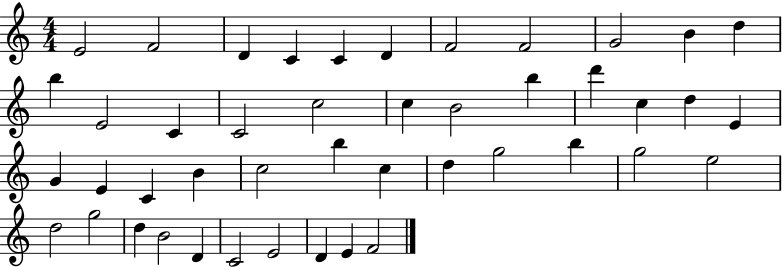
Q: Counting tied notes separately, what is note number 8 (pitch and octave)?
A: F4